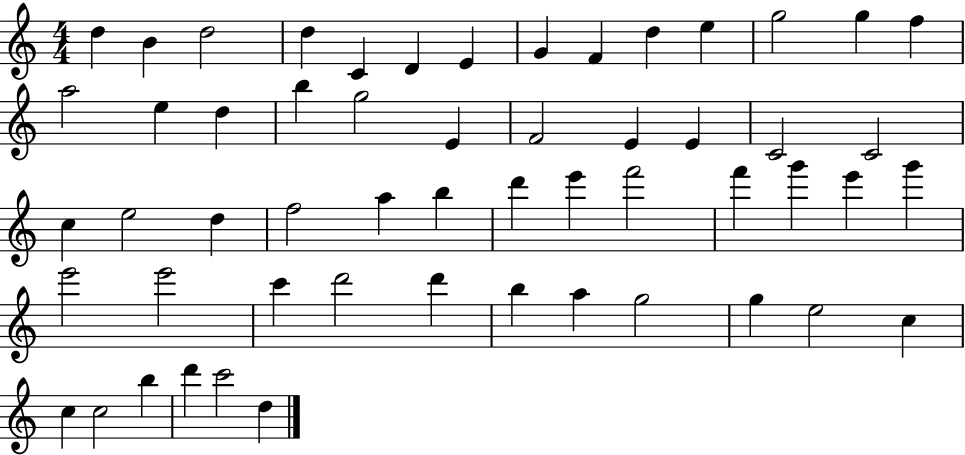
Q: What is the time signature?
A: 4/4